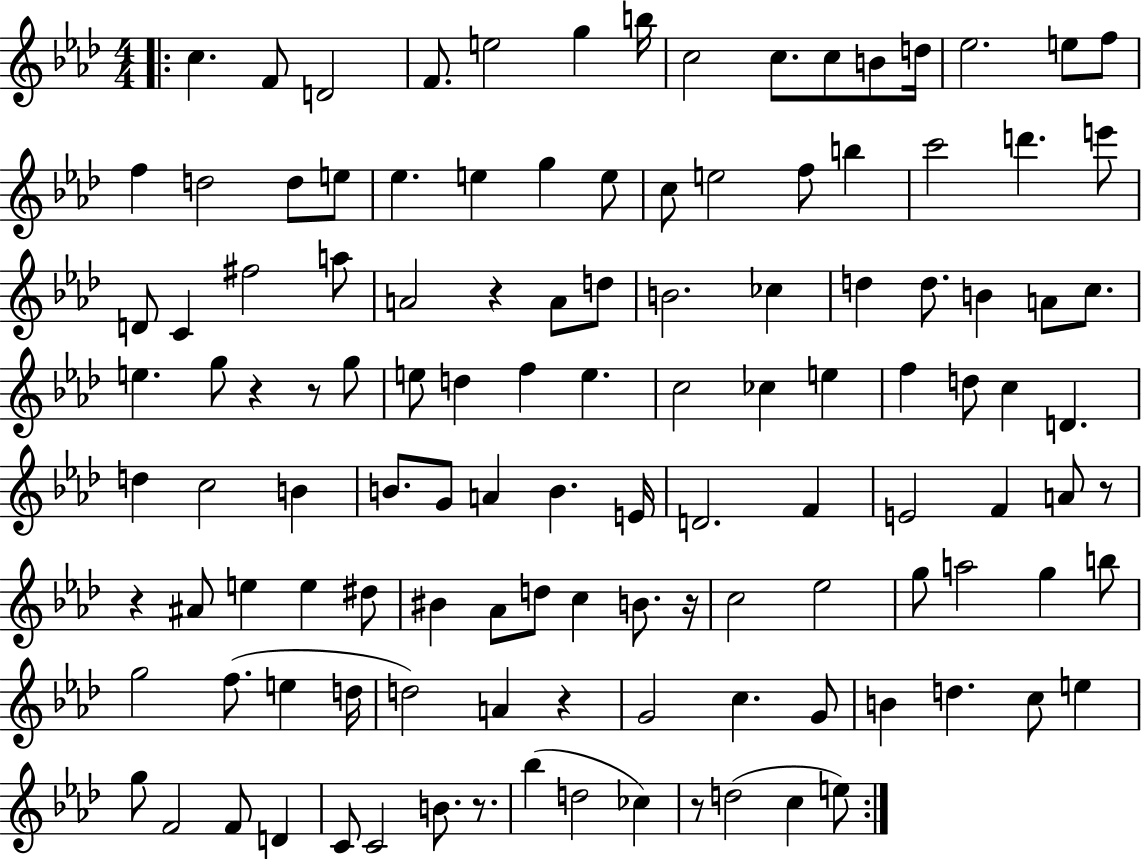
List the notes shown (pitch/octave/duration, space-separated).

C5/q. F4/e D4/h F4/e. E5/h G5/q B5/s C5/h C5/e. C5/e B4/e D5/s Eb5/h. E5/e F5/e F5/q D5/h D5/e E5/e Eb5/q. E5/q G5/q E5/e C5/e E5/h F5/e B5/q C6/h D6/q. E6/e D4/e C4/q F#5/h A5/e A4/h R/q A4/e D5/e B4/h. Cb5/q D5/q D5/e. B4/q A4/e C5/e. E5/q. G5/e R/q R/e G5/e E5/e D5/q F5/q E5/q. C5/h Cb5/q E5/q F5/q D5/e C5/q D4/q. D5/q C5/h B4/q B4/e. G4/e A4/q B4/q. E4/s D4/h. F4/q E4/h F4/q A4/e R/e R/q A#4/e E5/q E5/q D#5/e B#4/q Ab4/e D5/e C5/q B4/e. R/s C5/h Eb5/h G5/e A5/h G5/q B5/e G5/h F5/e. E5/q D5/s D5/h A4/q R/q G4/h C5/q. G4/e B4/q D5/q. C5/e E5/q G5/e F4/h F4/e D4/q C4/e C4/h B4/e. R/e. Bb5/q D5/h Cb5/q R/e D5/h C5/q E5/e